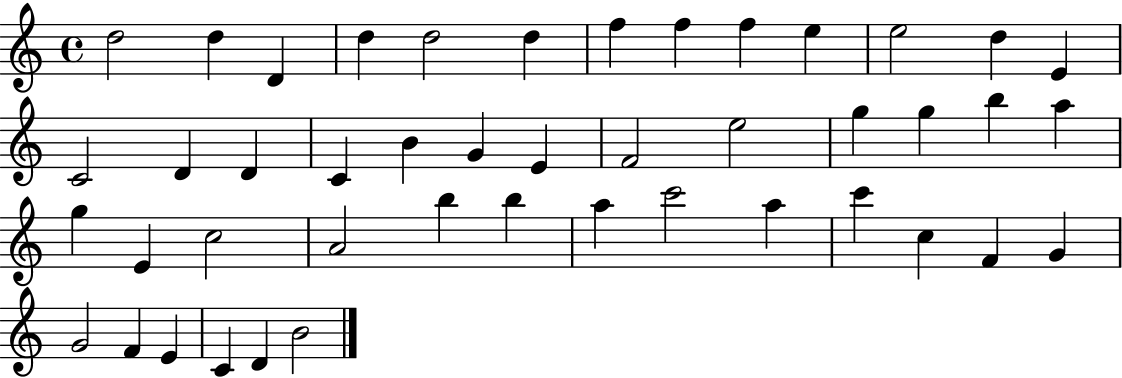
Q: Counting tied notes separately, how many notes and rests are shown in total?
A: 45